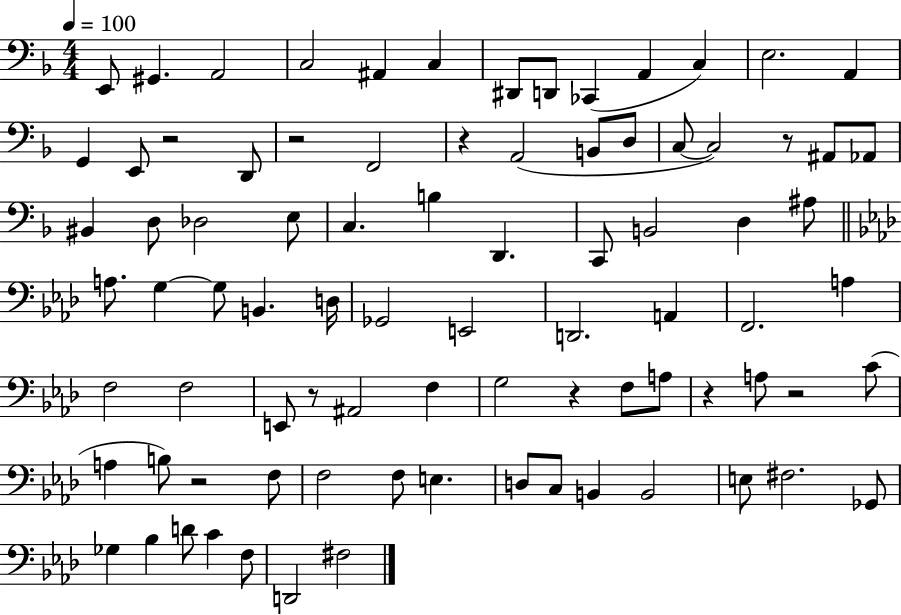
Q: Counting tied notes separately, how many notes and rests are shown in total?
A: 85